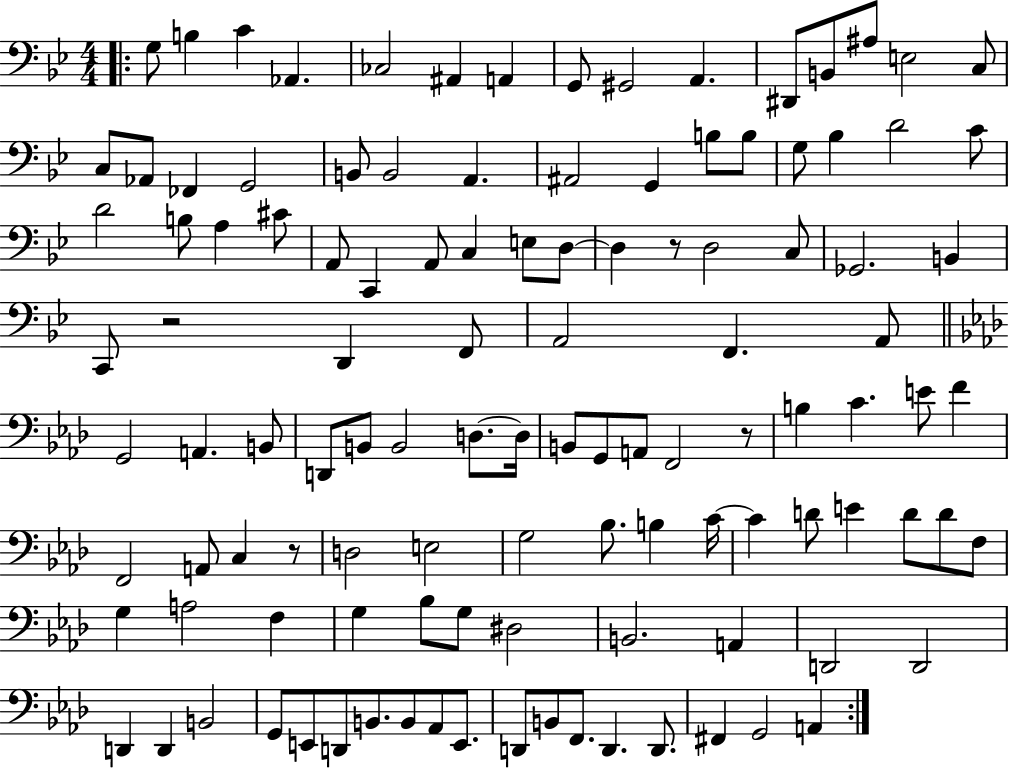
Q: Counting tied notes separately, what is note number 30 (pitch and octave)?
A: C4